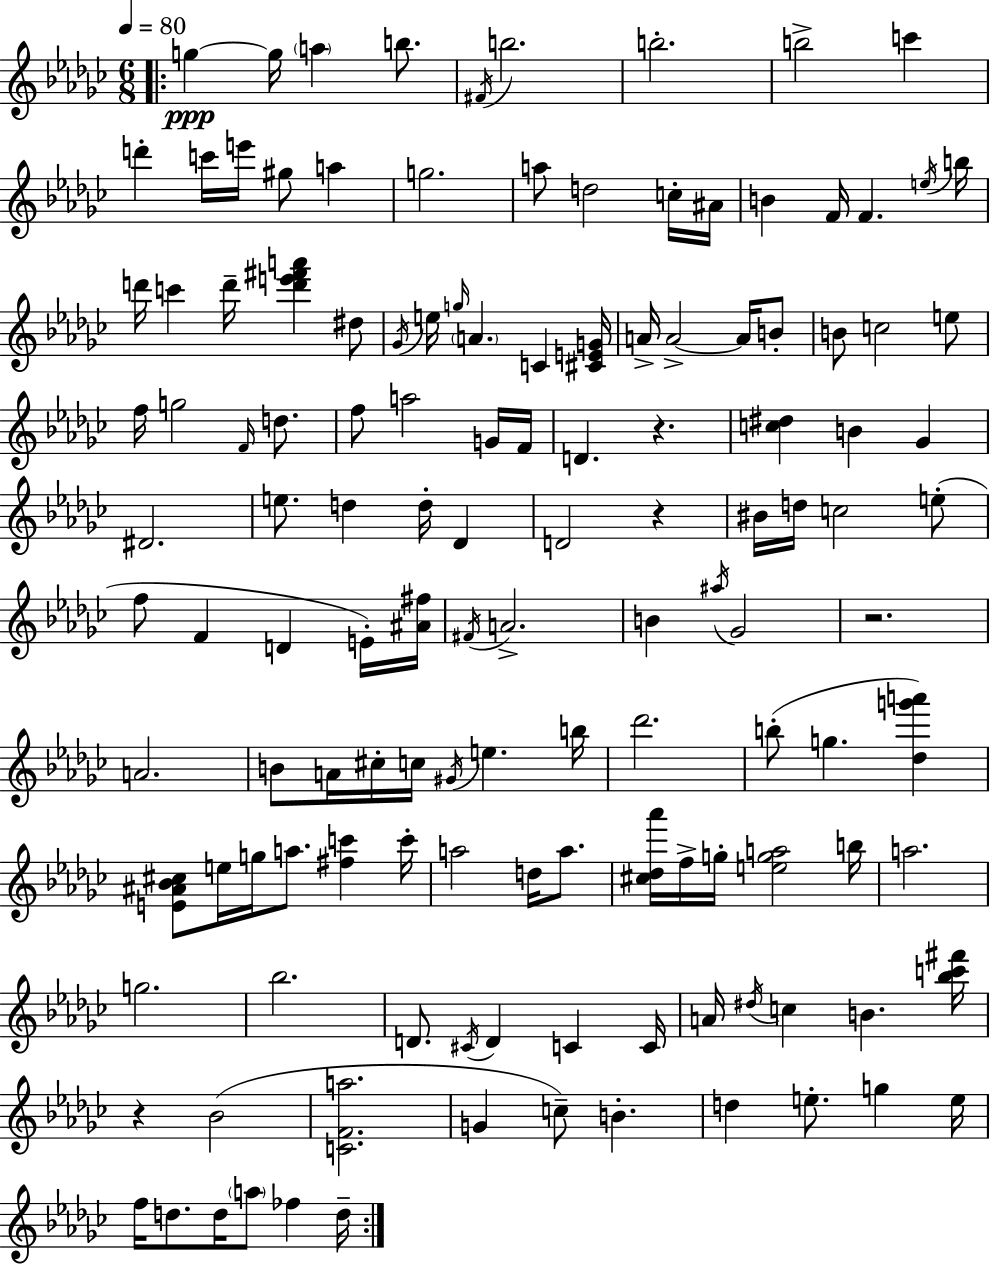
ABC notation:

X:1
T:
M:6/8
L:1/8
Q:1/4=80
K:Ebm
|: !ppp!=g2- =g/2 =a2 =b3/2 | {/^F/2} =b6 | .=b6 | !accent!=b4 =c'2 |
.=d'2 =c'/2 =e'/2 ^g =a2 | =g6 | =a =d4 .=c/2 ^A/2 | =B2 F/2 F3 {/=e/2} =b/2 |
=d'/2 =c'2 !tenuto!=d'/2 [=d'=e'^f'=a']2 ^d | {/G/2} =e/2 {=g/2} =A3 =C2 [^C=E=G]/2 | !accent!=A/2 !accent!=A4- =A/2 .=B | =B =c4 =e |
f/2 =g4 {F/2} =d3/2 | f =a4 =G/2 F/2 | =D3 z3 | [=c^d]2 =B2 G2 |
^D6 | =e3/2 =d2 .=d/2 _D2 | =D4 z2 | ^B/2 =d/2 =c4 (.=e |
f F2 =D2 .=E/2) [^A^f]/2 | {/^F/2} !accent!=A6 | =B2 {/^a/2} G4 | z6 |
=A6 | =B =A/2 .^c/2 =c/2 {/^G/2} =e3 =b/2 | d'6 | (.=b =g3 [d=g'=a']2) |
[=E^AB^c] =e/2 =g/2 =a3/2 [^f=c']2 .=c'/2 | =a4 =d/2 =a3/2 | [^cda']/2 !accent!f/2 .=g/2 [=e=g=a]4 =b/2 | =a6 |
=g6 | b6 | =D3/2 {/^C/2} =D2 =C2 =C/2 | =A/2 {/^d/2} =c2 =B3 [_b=c'^f']/2 |
z2 (B4 | [=CF=a]6 | =G2 !tenuto!=c) .=B3 | =d2 .=e3/2 =g2 =e/2 |
f/2 =d3/2 =d/2 =a _f2 !tenuto!=d/2 :|